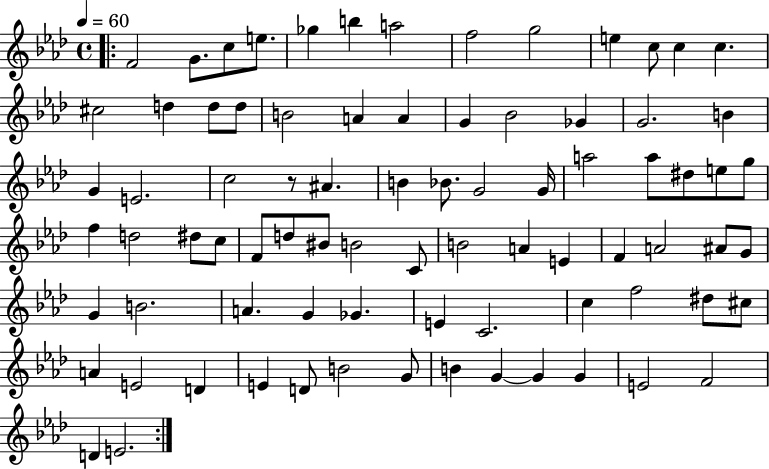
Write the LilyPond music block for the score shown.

{
  \clef treble
  \time 4/4
  \defaultTimeSignature
  \key aes \major
  \tempo 4 = 60
  \repeat volta 2 { \bar ".|:" f'2 g'8. c''8 e''8. | ges''4 b''4 a''2 | f''2 g''2 | e''4 c''8 c''4 c''4. | \break cis''2 d''4 d''8 d''8 | b'2 a'4 a'4 | g'4 bes'2 ges'4 | g'2. b'4 | \break g'4 e'2. | c''2 r8 ais'4. | b'4 bes'8. g'2 g'16 | a''2 a''8 dis''8 e''8 g''8 | \break f''4 d''2 dis''8 c''8 | f'8 d''8 bis'8 b'2 c'8 | b'2 a'4 e'4 | f'4 a'2 ais'8 g'8 | \break g'4 b'2. | a'4. g'4 ges'4. | e'4 c'2. | c''4 f''2 dis''8 cis''8 | \break a'4 e'2 d'4 | e'4 d'8 b'2 g'8 | b'4 g'4~ g'4 g'4 | e'2 f'2 | \break d'4 e'2. | }
}